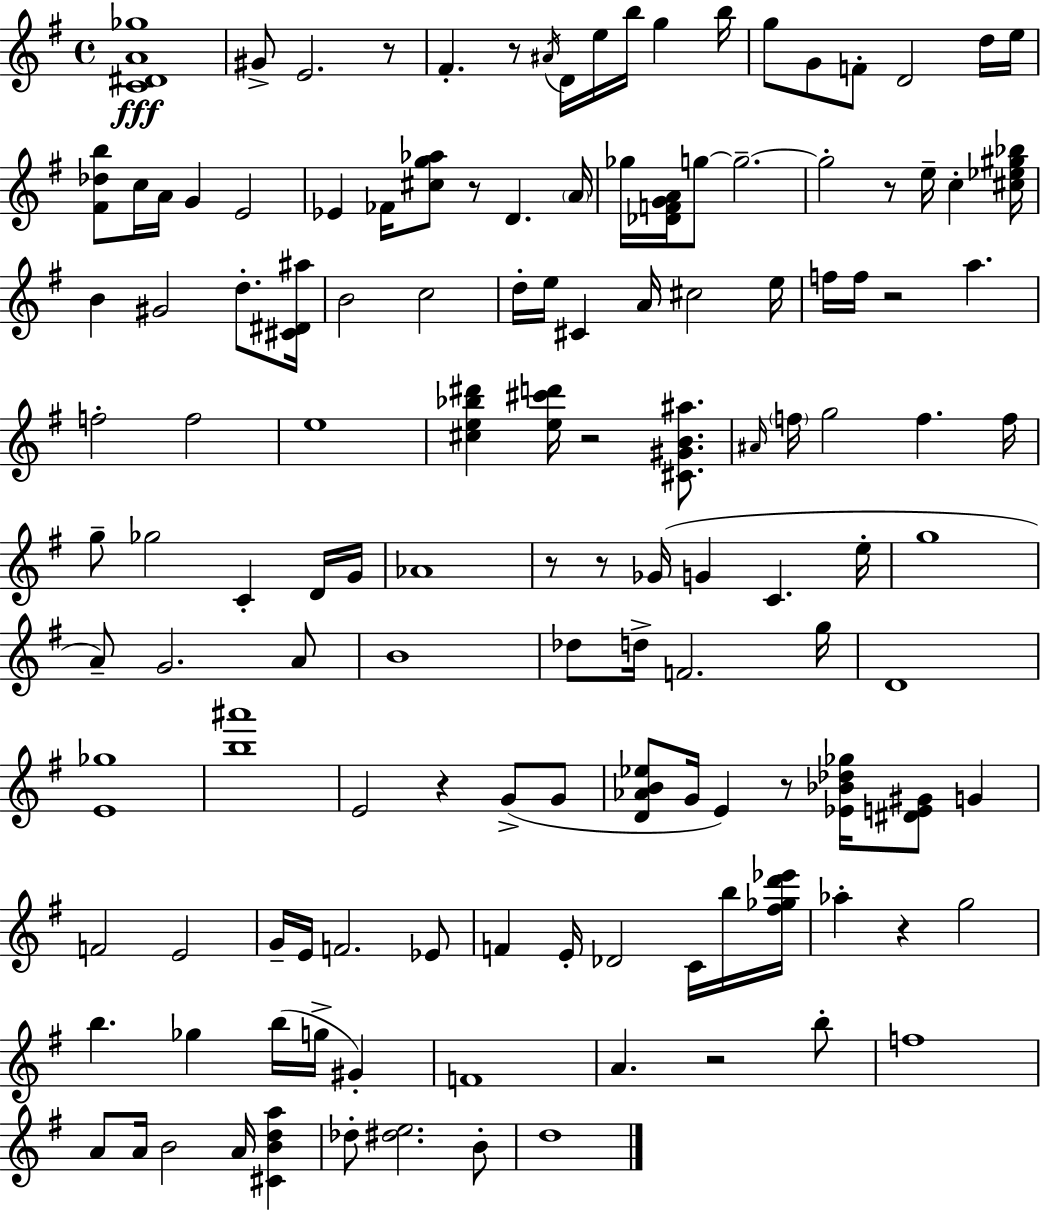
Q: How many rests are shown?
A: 12